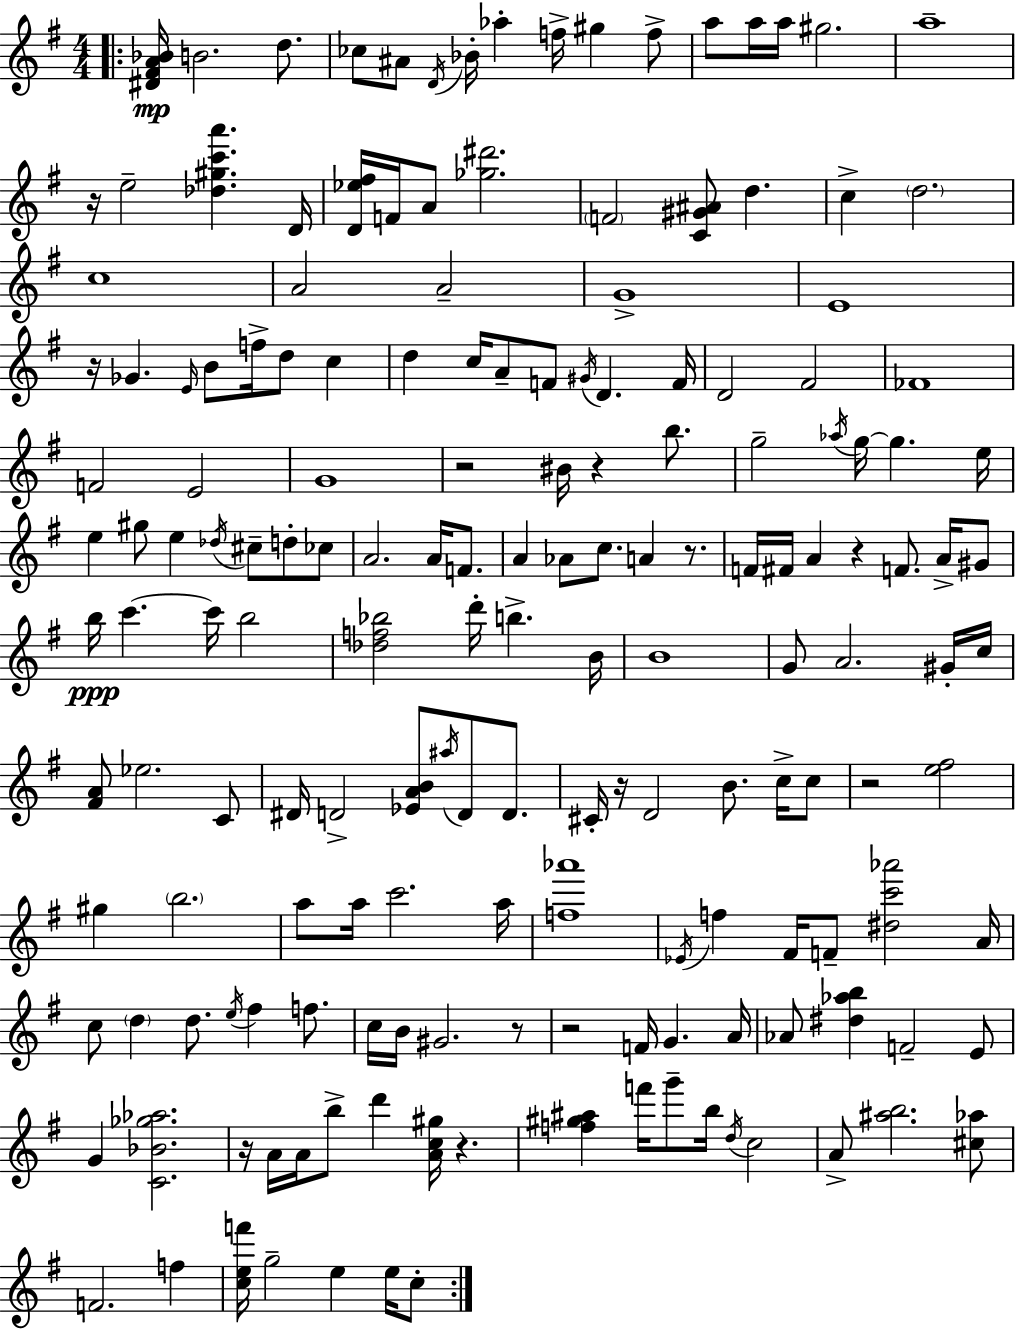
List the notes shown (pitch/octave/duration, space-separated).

[D#4,F#4,A4,Bb4]/s B4/h. D5/e. Cb5/e A#4/e {D4/s} Bb4/s Ab5/q F5/s G#5/q F5/e A5/e A5/s A5/s G#5/h. A5/w R/s E5/h [Db5,G#5,C6,A6]/q. D4/s [D4,Eb5,F#5]/s F4/s A4/e [Gb5,D#6]/h. F4/h [C4,G#4,A#4]/e D5/q. C5/q D5/h. C5/w A4/h A4/h G4/w E4/w R/s Gb4/q. {E4/s} B4/e F5/s D5/e C5/q D5/q C5/s A4/e F4/e {G#4/s} D4/q. F4/s D4/h F#4/h Fb4/w F4/h E4/h G4/w R/h B#4/s R/q B5/e. G5/h {Ab5/s} G5/s G5/q. E5/s E5/q G#5/e E5/q {Db5/s} C#5/e D5/e Cb5/e A4/h. A4/s F4/e. A4/q Ab4/e C5/e. A4/q R/e. F4/s F#4/s A4/q R/q F4/e. A4/s G#4/e B5/s C6/q. C6/s B5/h [Db5,F5,Bb5]/h D6/s B5/q. B4/s B4/w G4/e A4/h. G#4/s C5/s [F#4,A4]/e Eb5/h. C4/e D#4/s D4/h [Eb4,A4,B4]/e {A#5/s} D4/e D4/e. C#4/s R/s D4/h B4/e. C5/s C5/e R/h [E5,F#5]/h G#5/q B5/h. A5/e A5/s C6/h. A5/s [F5,Ab6]/w {Eb4/s} F5/q F#4/s F4/e [D#5,C6,Ab6]/h A4/s C5/e D5/q D5/e. {E5/s} F#5/q F5/e. C5/s B4/s G#4/h. R/e R/h F4/s G4/q. A4/s Ab4/e [D#5,Ab5,B5]/q F4/h E4/e G4/q [C4,Bb4,Gb5,Ab5]/h. R/s A4/s A4/s B5/e D6/q [A4,C5,G#5]/s R/q. [F5,G#5,A#5]/q F6/s G6/e B5/s {D5/s} C5/h A4/e [A#5,B5]/h. [C#5,Ab5]/e F4/h. F5/q [C5,E5,F6]/s G5/h E5/q E5/s C5/e